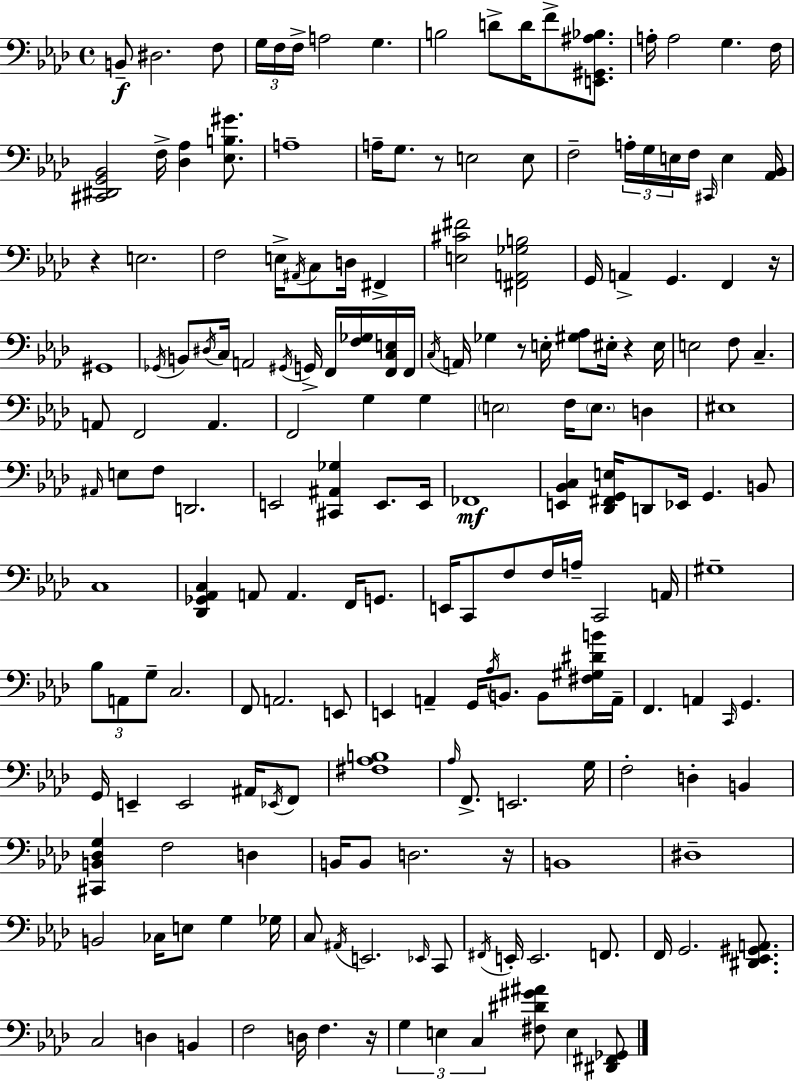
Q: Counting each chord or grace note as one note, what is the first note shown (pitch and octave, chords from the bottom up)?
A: B2